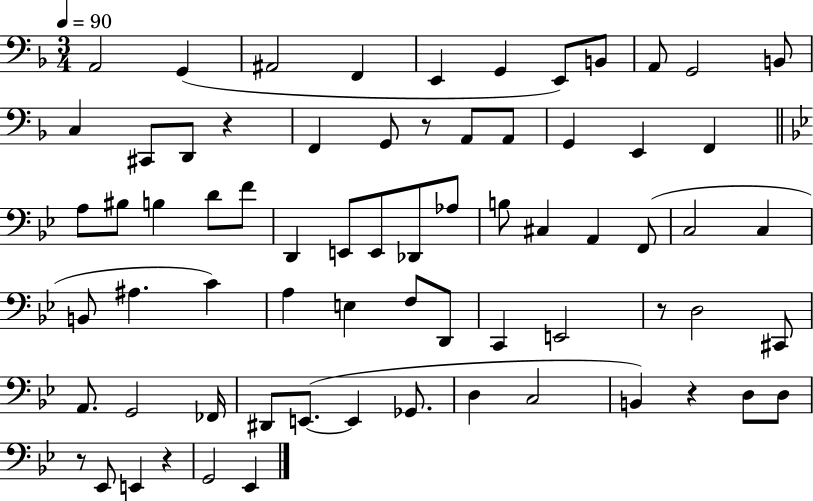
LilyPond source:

{
  \clef bass
  \numericTimeSignature
  \time 3/4
  \key f \major
  \tempo 4 = 90
  a,2 g,4( | ais,2 f,4 | e,4 g,4 e,8) b,8 | a,8 g,2 b,8 | \break c4 cis,8 d,8 r4 | f,4 g,8 r8 a,8 a,8 | g,4 e,4 f,4 | \bar "||" \break \key g \minor a8 bis8 b4 d'8 f'8 | d,4 e,8 e,8 des,8 aes8 | b8 cis4 a,4 f,8( | c2 c4 | \break b,8 ais4. c'4) | a4 e4 f8 d,8 | c,4 e,2 | r8 d2 cis,8 | \break a,8. g,2 fes,16 | dis,8 e,8.~( e,4 ges,8. | d4 c2 | b,4) r4 d8 d8 | \break r8 ees,8 e,4 r4 | g,2 ees,4 | \bar "|."
}